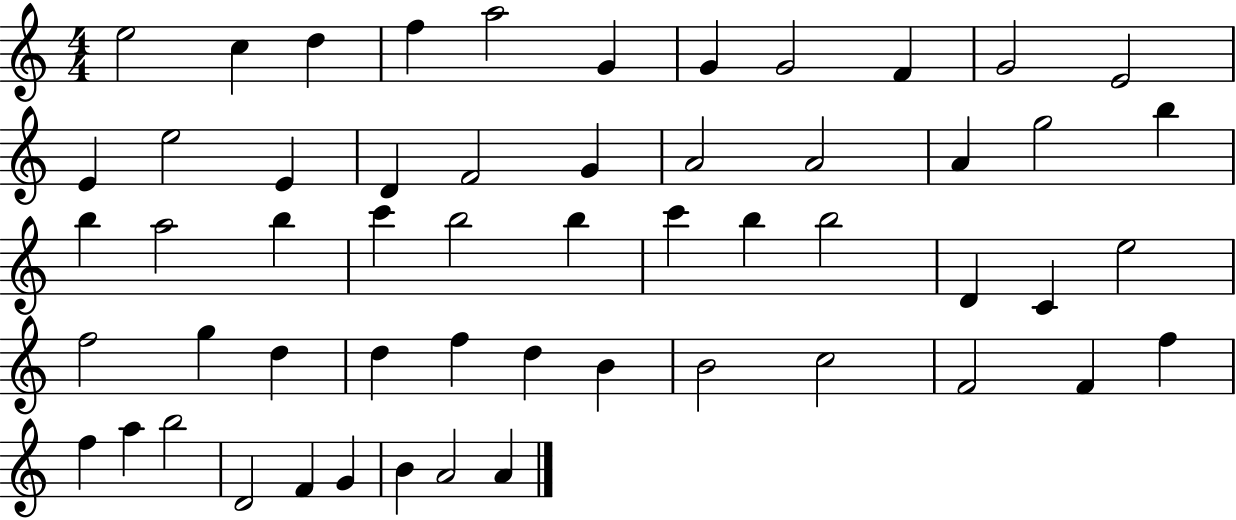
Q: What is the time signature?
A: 4/4